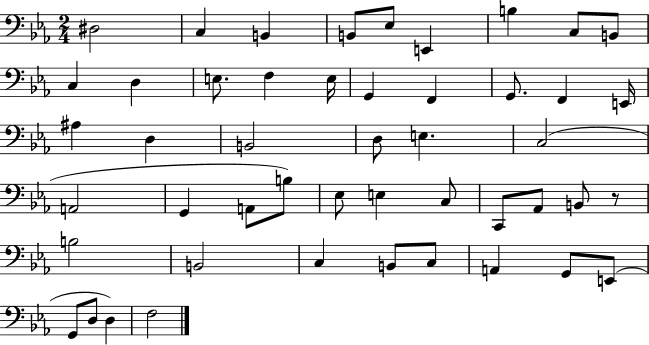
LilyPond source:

{
  \clef bass
  \numericTimeSignature
  \time 2/4
  \key ees \major
  dis2 | c4 b,4 | b,8 ees8 e,4 | b4 c8 b,8 | \break c4 d4 | e8. f4 e16 | g,4 f,4 | g,8. f,4 e,16 | \break ais4 d4 | b,2 | d8 e4. | c2( | \break a,2 | g,4 a,8 b8) | ees8 e4 c8 | c,8 aes,8 b,8 r8 | \break b2 | b,2 | c4 b,8 c8 | a,4 g,8 e,8( | \break g,8 d8 d4) | f2 | \bar "|."
}